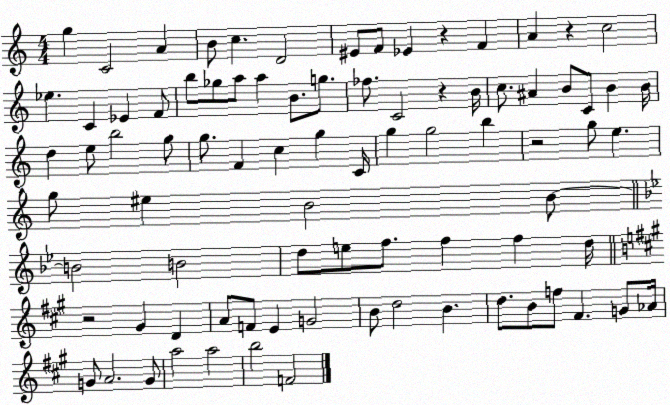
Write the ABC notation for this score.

X:1
T:
M:4/4
L:1/8
K:C
g2 C4 A2 | B c3 D4 | ^E F _E2 z2 F2 | A2 z2 c4 |
_e3 C2 _E2 F | b _g a a2 B3/2 =g3/2 | _f3/2 C4 z2 B/2 | c3/2 ^A2 B C B2 B/2 |
d2 e b4 g | g3/2 F2 c2 g2 C/2 | g2 g4 b2 | z4 g e3 |
g ^e2 B4 B- ||
K:Bb
=B4 =B4 | d =e f3/2 f2 f2 d/2 ||
K:A
z4 G2 D2 | A =F E2 =G4 | B d4 B3 | d3/2 B =f ^F3 =G _A/2 |
=G A6 =G | a4 a4 | b4 =F4 |]